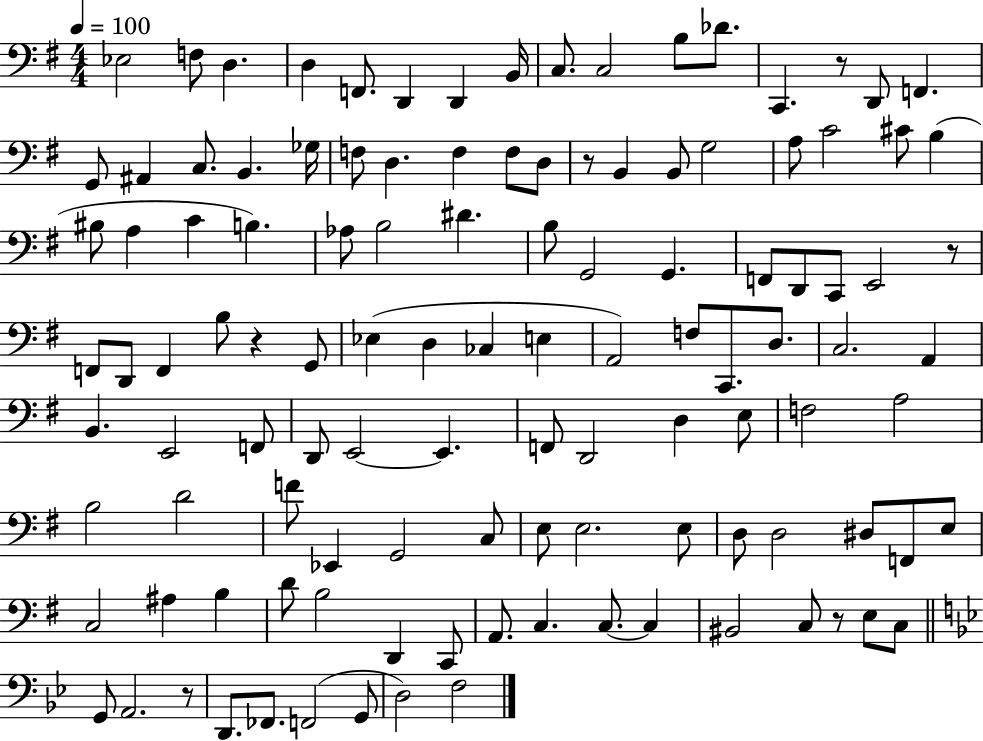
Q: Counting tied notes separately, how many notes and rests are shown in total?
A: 116